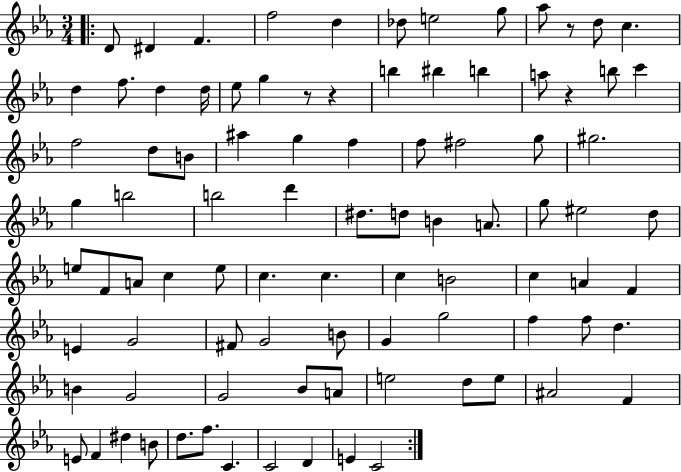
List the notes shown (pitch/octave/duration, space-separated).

D4/e D#4/q F4/q. F5/h D5/q Db5/e E5/h G5/e Ab5/e R/e D5/e C5/q. D5/q F5/e. D5/q D5/s Eb5/e G5/q R/e R/q B5/q B#5/q B5/q A5/e R/q B5/e C6/q F5/h D5/e B4/e A#5/q G5/q F5/q F5/e F#5/h G5/e G#5/h. G5/q B5/h B5/h D6/q D#5/e. D5/e B4/q A4/e. G5/e E#5/h D5/e E5/e F4/e A4/e C5/q E5/e C5/q. C5/q. C5/q B4/h C5/q A4/q F4/q E4/q G4/h F#4/e G4/h B4/e G4/q G5/h F5/q F5/e D5/q. B4/q G4/h G4/h Bb4/e A4/e E5/h D5/e E5/e A#4/h F4/q E4/e F4/q D#5/q B4/e D5/e. F5/e. C4/q. C4/h D4/q E4/q C4/h